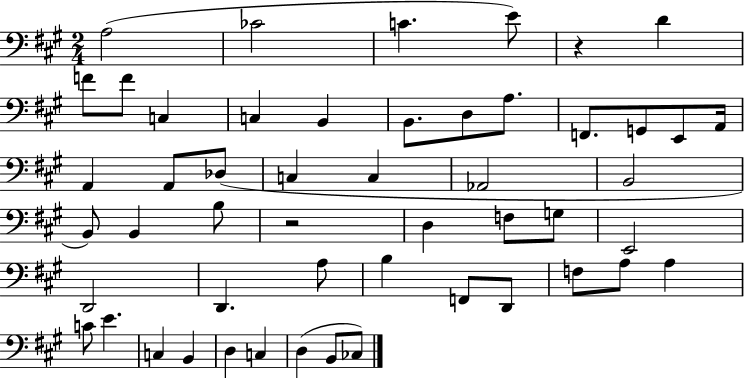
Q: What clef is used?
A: bass